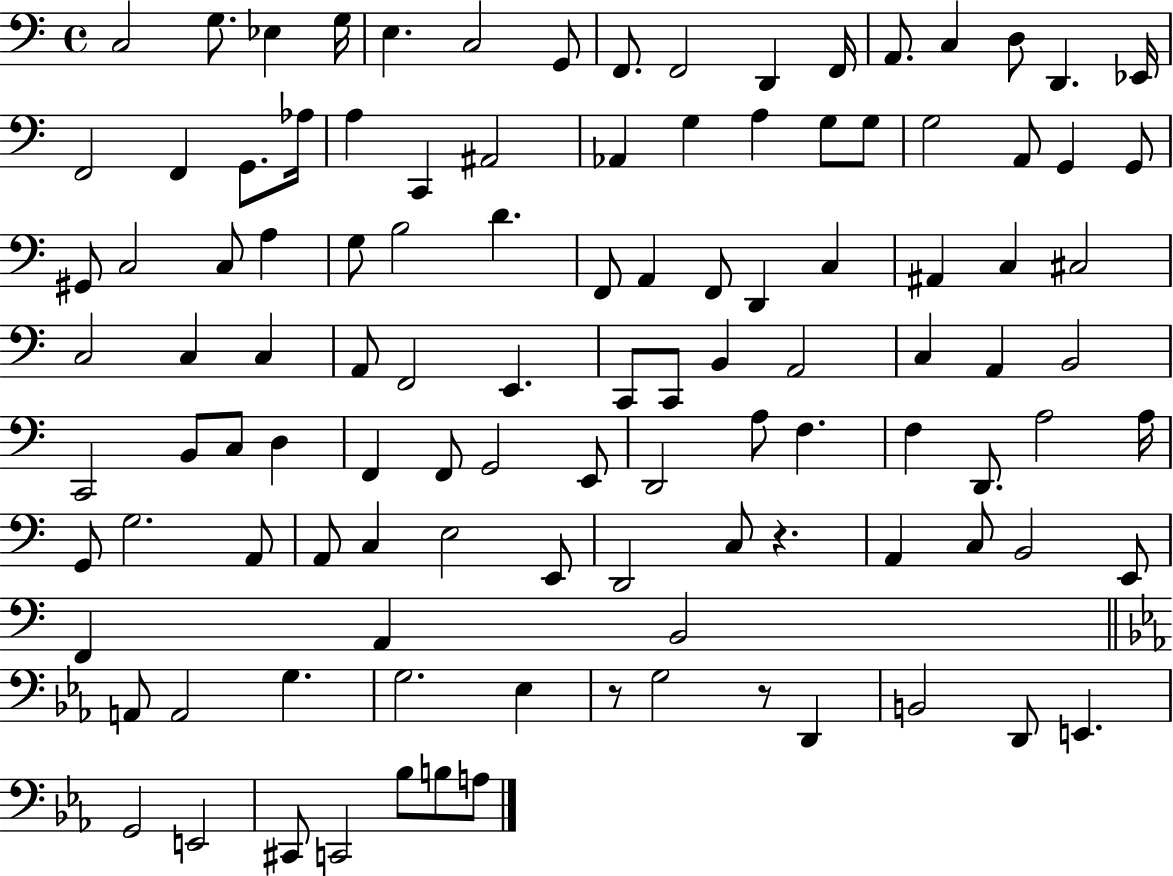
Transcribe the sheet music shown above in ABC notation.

X:1
T:
M:C
L:1/8
K:C clef=bass
C,4 G,3/2 _E,2 G,/2 | E,3 C,4 G,, | F,,3/2 F,,4 D,,2 F,,/2 | A,,3/2 C,2 D, D,,3 _E,,/2 |
F,,4 F,,2 G,,3/2 _A,/2 | A,2 C,,2 ^A,,4 | _A,,2 G,2 =A,2 G, G, | G,4 A,, G,,2 G,, |
^G,, C,4 C, A,2 | G, B,4 D3 | F,, A,,2 F,, D,,2 C,2 | ^A,,2 C,2 ^C,4 |
C,4 C,2 C,2 | A,, F,,4 E,,3 | C,, C,, B,,2 A,,4 | C,2 A,,2 B,,4 |
C,,4 B,, C, D,2 | F,,2 F,, G,,4 E,, | D,,4 A, F,3 | F,2 D,,3/2 A,4 A,/2 |
G,, G,6 A,, | A,, C,2 E,4 E,, | D,,4 C, z3 | A,,2 C, B,,4 E,, |
F,,2 A,,2 B,,4 ||
K:Cm clef=bass
=A,, =A,,4 G,3 | G,6 E,2 | z G,4 z D,,2 | =B,,4 D,, =E,,3 |
G,,4 =E,,4 | ^C,, =C,,4 B, =B, =A, |]